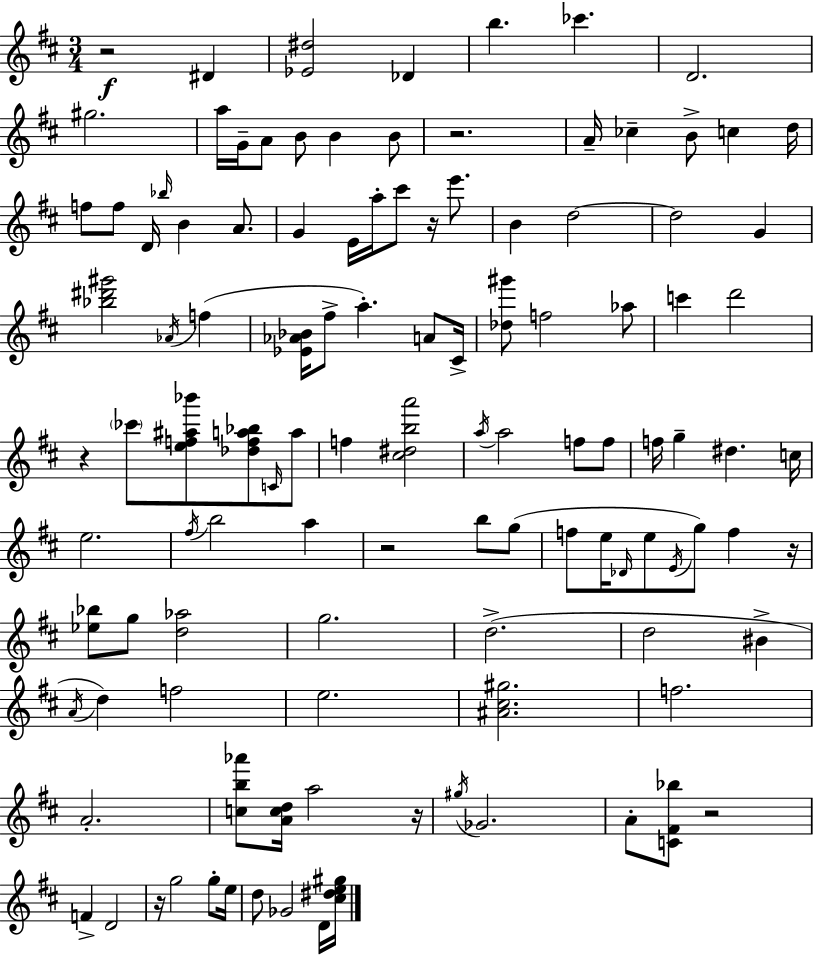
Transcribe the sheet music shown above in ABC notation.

X:1
T:
M:3/4
L:1/8
K:D
!f!z4 ^D2 | [_E^d]4 _D2 | b3 _c'3 | D6 |
^g6 | a/2 !tenuto!G/2 A B B2 B | z6 | !tenuto!A/2 !tenuto!_c2 !accent!B =c2 d/2 |
=f =f D/2 {_b/2} =B2 A3/2 | G2 E/2 .a/2 c' z/2 e'3/2 | B2 d4- | d4 G2 |
[_b^d'^g']4 {/_A/2} (=f2 | [_E_A_B]/2 !accent!f .=a3) =A !accent!C/2 | [_d^g'] =f4 _a | =c'2 d'4 |
z2 _c' [e=f^a_b'] [_d=f=a_b] {=C/2} =a | =f2 [c^dba']4 | {/a/2} a4 =f =f | =f/2 !tenuto!g2 ^d3 =c/2 |
e6 | {/f/2} b4 a2 | z4 b (g | =f e/2 {_D/2} e {/E/2} g) =f2 z/2 |
[_e_b] g [d_a]4 | g6 | (!accent!d6 | d4 !accent!^B2 |
{/A/2} d2) =f4 | e6 | [^Ac^g]6 | =f6 |
.A6 | [=cb_a'] [=A=cd]/2 =a4 z/2 | {/^g/2} _G6 | .A [=CF_b] z4 |
!accent!=F2 D4 | z/2 g4 .g e/2 | d _G4 D/2 [c^de^g]/2 |]